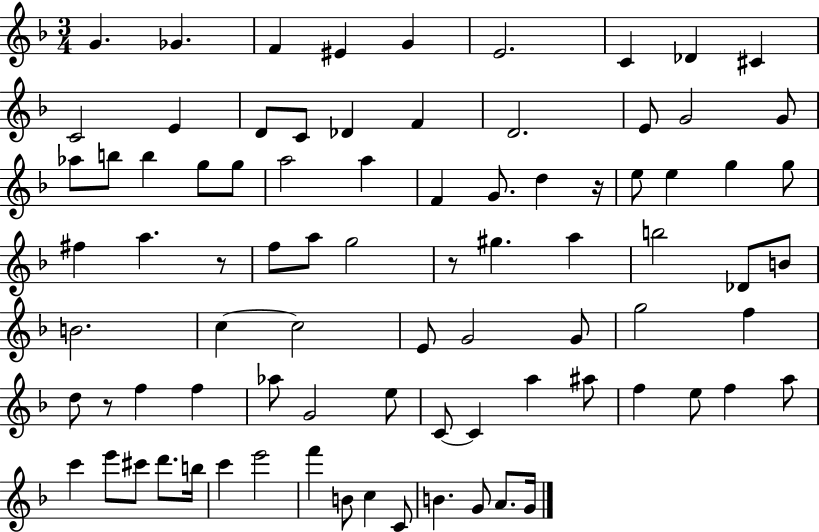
{
  \clef treble
  \numericTimeSignature
  \time 3/4
  \key f \major
  g'4. ges'4. | f'4 eis'4 g'4 | e'2. | c'4 des'4 cis'4 | \break c'2 e'4 | d'8 c'8 des'4 f'4 | d'2. | e'8 g'2 g'8 | \break aes''8 b''8 b''4 g''8 g''8 | a''2 a''4 | f'4 g'8. d''4 r16 | e''8 e''4 g''4 g''8 | \break fis''4 a''4. r8 | f''8 a''8 g''2 | r8 gis''4. a''4 | b''2 des'8 b'8 | \break b'2. | c''4~ c''2 | e'8 g'2 g'8 | g''2 f''4 | \break d''8 r8 f''4 f''4 | aes''8 g'2 e''8 | c'8~ c'4 a''4 ais''8 | f''4 e''8 f''4 a''8 | \break c'''4 e'''8 cis'''8 d'''8. b''16 | c'''4 e'''2 | f'''4 b'8 c''4 c'8 | b'4. g'8 a'8. g'16 | \break \bar "|."
}